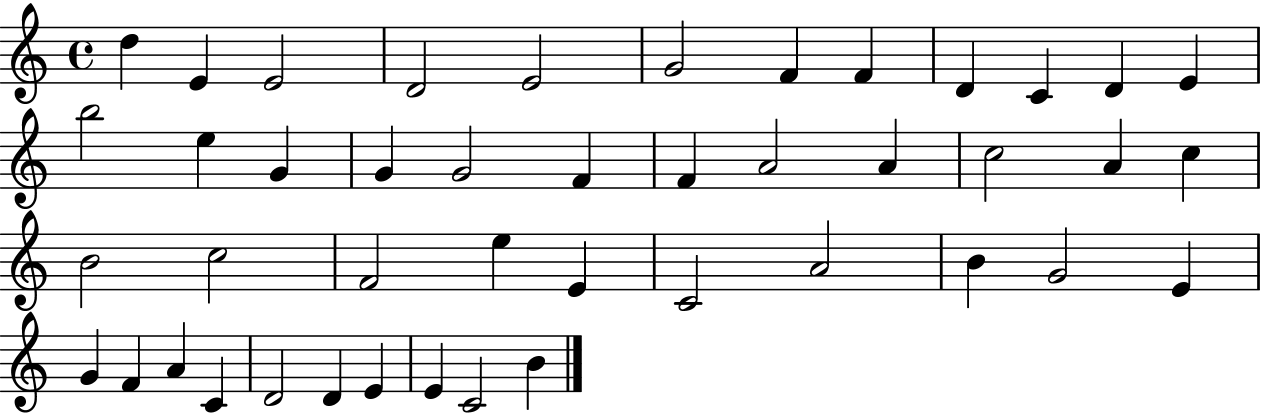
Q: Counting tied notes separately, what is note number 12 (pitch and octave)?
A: E4